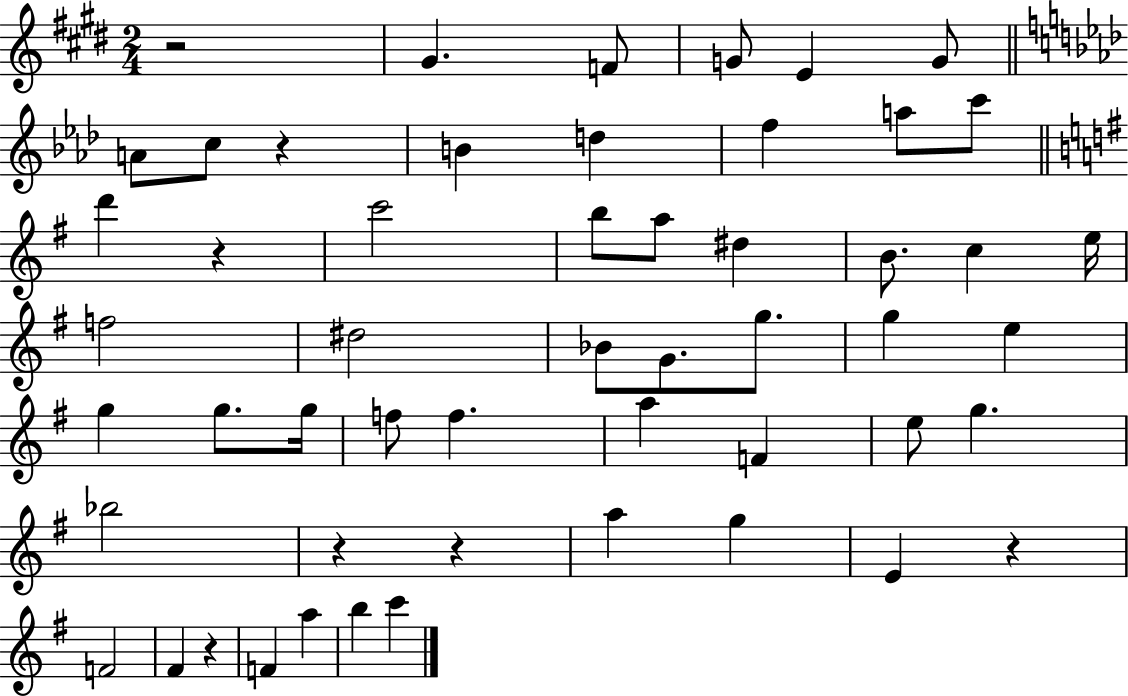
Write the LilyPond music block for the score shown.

{
  \clef treble
  \numericTimeSignature
  \time 2/4
  \key e \major
  r2 | gis'4. f'8 | g'8 e'4 g'8 | \bar "||" \break \key aes \major a'8 c''8 r4 | b'4 d''4 | f''4 a''8 c'''8 | \bar "||" \break \key g \major d'''4 r4 | c'''2 | b''8 a''8 dis''4 | b'8. c''4 e''16 | \break f''2 | dis''2 | bes'8 g'8. g''8. | g''4 e''4 | \break g''4 g''8. g''16 | f''8 f''4. | a''4 f'4 | e''8 g''4. | \break bes''2 | r4 r4 | a''4 g''4 | e'4 r4 | \break f'2 | fis'4 r4 | f'4 a''4 | b''4 c'''4 | \break \bar "|."
}